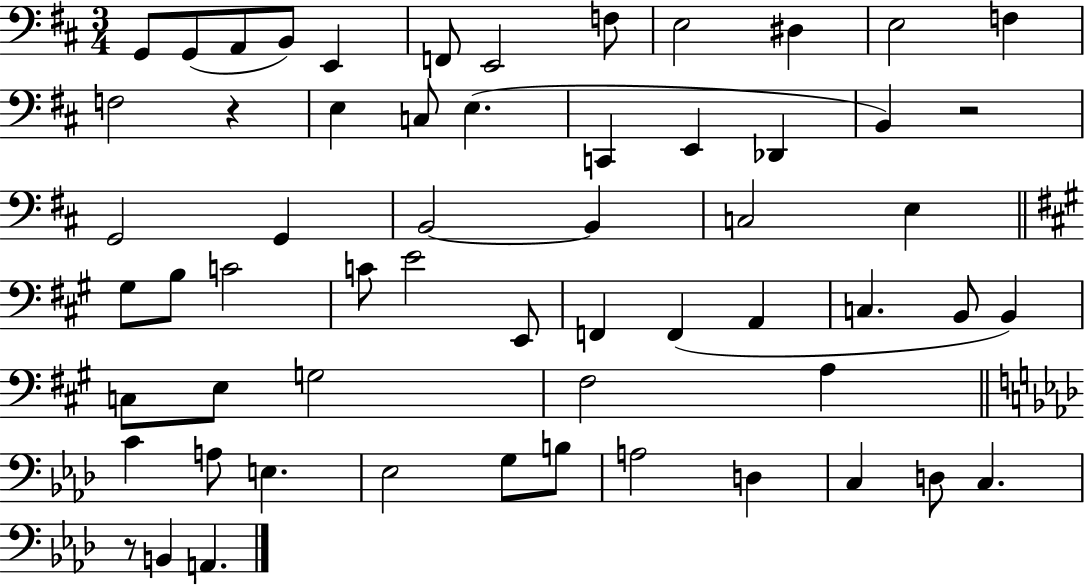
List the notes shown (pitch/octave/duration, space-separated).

G2/e G2/e A2/e B2/e E2/q F2/e E2/h F3/e E3/h D#3/q E3/h F3/q F3/h R/q E3/q C3/e E3/q. C2/q E2/q Db2/q B2/q R/h G2/h G2/q B2/h B2/q C3/h E3/q G#3/e B3/e C4/h C4/e E4/h E2/e F2/q F2/q A2/q C3/q. B2/e B2/q C3/e E3/e G3/h F#3/h A3/q C4/q A3/e E3/q. Eb3/h G3/e B3/e A3/h D3/q C3/q D3/e C3/q. R/e B2/q A2/q.